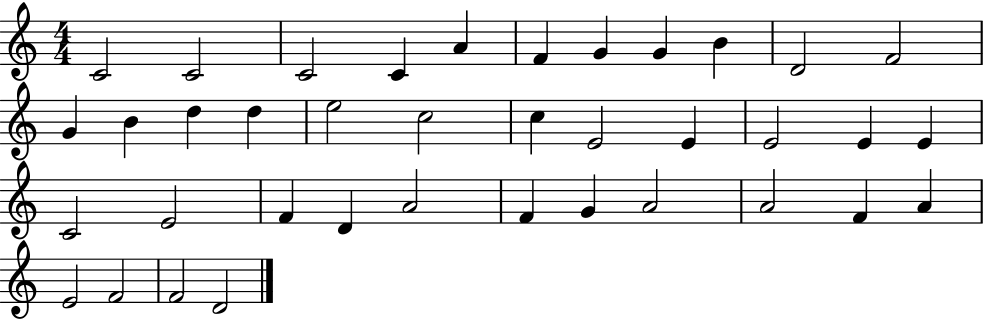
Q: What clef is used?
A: treble